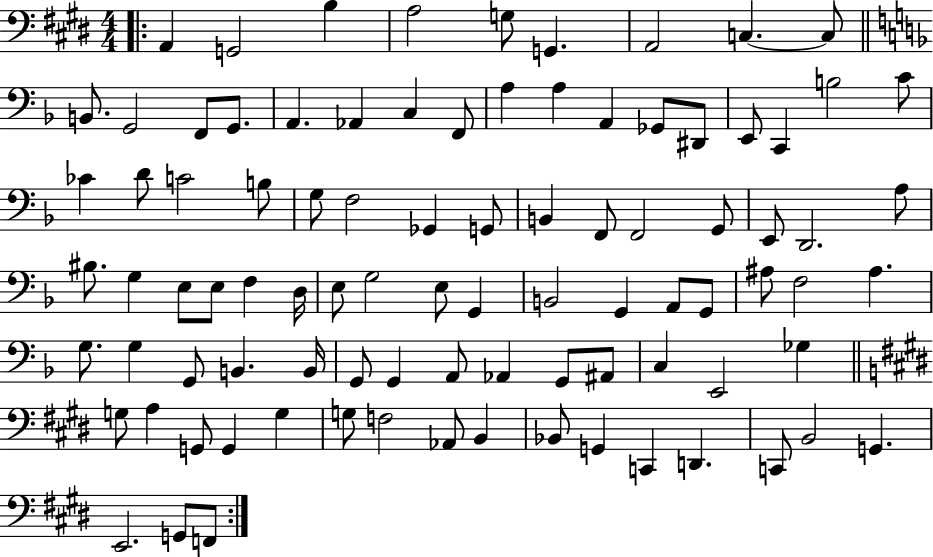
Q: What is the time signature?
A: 4/4